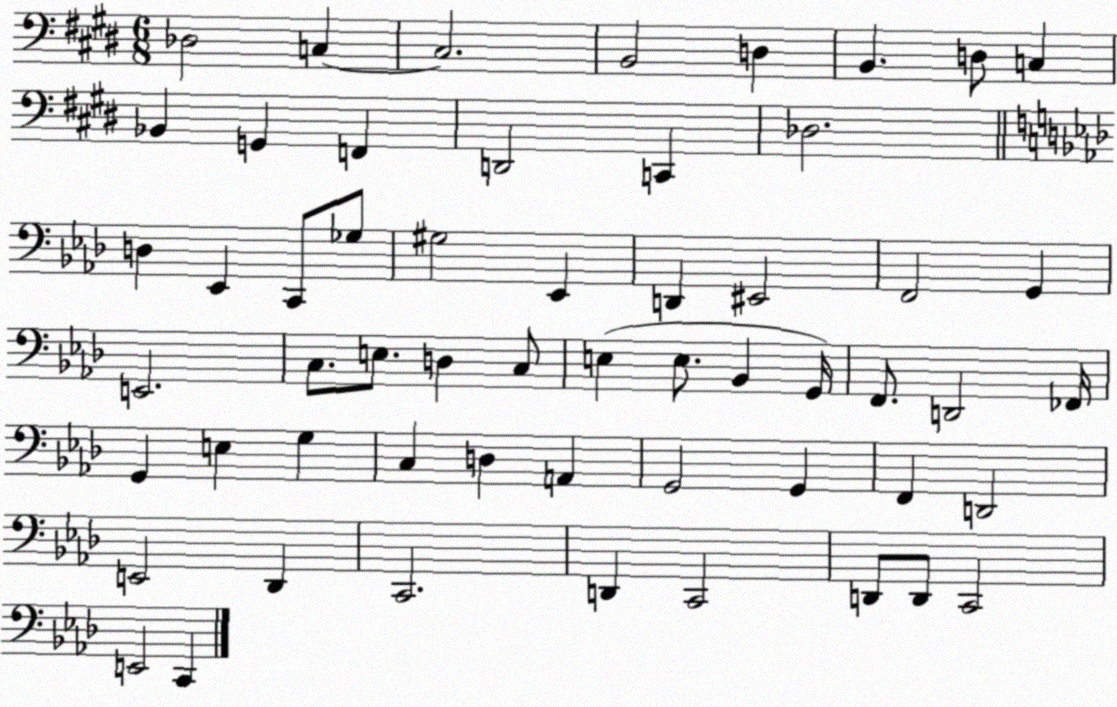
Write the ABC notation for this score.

X:1
T:
M:6/8
L:1/8
K:E clef=bass
_D,4 =C,2- | =C,6 | B,,4 =D,2 | B,,3 =D, =C,2 |
_B,,2 =G,,2 =F,,2 | =D,,4 =C,,2 | _D,6 ||
K:Ab clef=bass
=D,2 E,,2 C,, _G, | ^G,4 E,,2 | =D,,2 ^E,,4 | F,,4 G,,2 |
=E,,6 | C,3/2 =E,3/2 =D,2 C, | (=E,2 =E,3/2 B,,2 G,,/2) | F,,3/2 =D,,4 _F,,/2 |
G,,2 =E,2 G,2 | C,2 =D,2 =A,,2 | G,,4 G,,2 | F,,2 =D,,4 |
=E,,4 D,,2 | C,,6 | =D,,2 C,,4 | =D,, =D,, C,,4 |
=E,,4 C,,2 |]